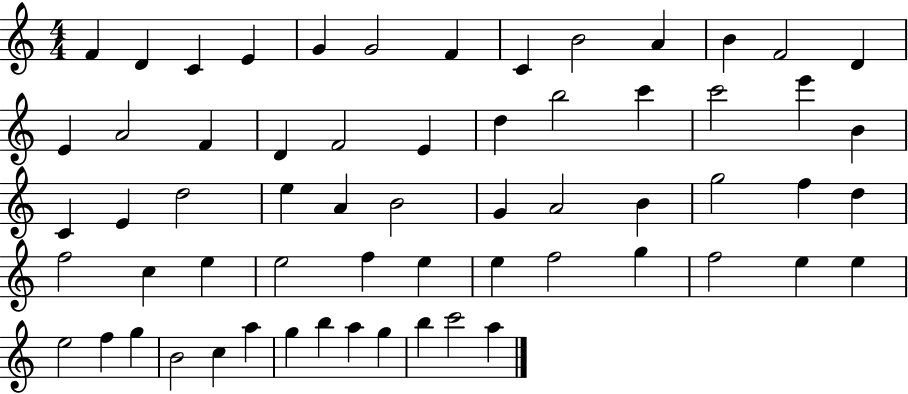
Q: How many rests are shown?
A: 0